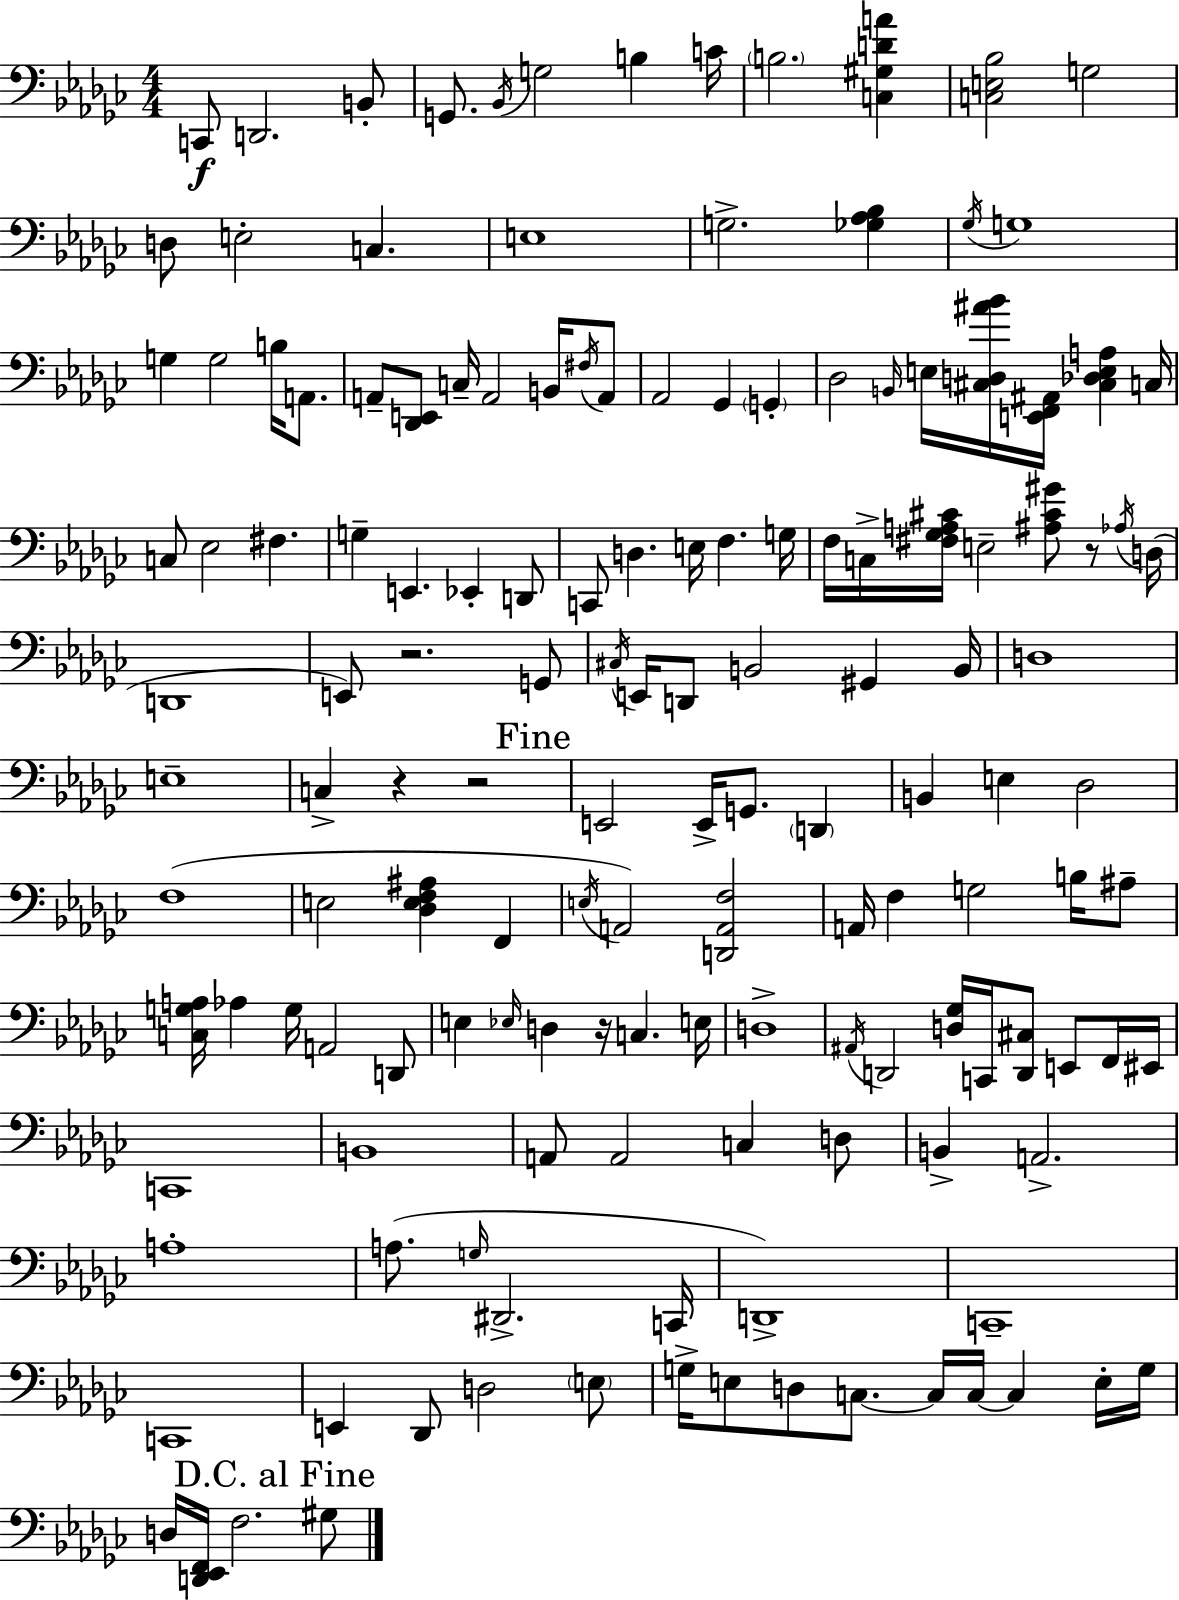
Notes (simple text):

C2/e D2/h. B2/e G2/e. {Bb2/s} G3/h B3/q C4/s B3/h. [C3,G#3,D4,A4]/q [C3,E3,Bb3]/h G3/h D3/e E3/h C3/q. E3/w G3/h. [Gb3,Ab3,Bb3]/q {Gb3/s} G3/w G3/q G3/h B3/s A2/e. A2/e [Db2,E2]/e C3/s A2/h B2/s {F#3/s} A2/e Ab2/h Gb2/q G2/q Db3/h {B2/s} E3/s [C#3,D3,A#4,Bb4]/s [E2,F2,A#2]/s [C#3,Db3,E3,A3]/q C3/s C3/e Eb3/h F#3/q. G3/q E2/q. Eb2/q D2/e C2/e D3/q. E3/s F3/q. G3/s F3/s C3/s [F#3,Gb3,A3,C#4]/s E3/h [A#3,C#4,G#4]/e R/e {Ab3/s} D3/s D2/w E2/e R/h. G2/e {C#3/s} E2/s D2/e B2/h G#2/q B2/s D3/w E3/w C3/q R/q R/h E2/h E2/s G2/e. D2/q B2/q E3/q Db3/h F3/w E3/h [Db3,E3,F3,A#3]/q F2/q {E3/s} A2/h [D2,A2,F3]/h A2/s F3/q G3/h B3/s A#3/e [C3,G3,A3]/s Ab3/q G3/s A2/h D2/e E3/q {Eb3/s} D3/q R/s C3/q. E3/s D3/w {A#2/s} D2/h [D3,Gb3]/s C2/s [D2,C#3]/e E2/e F2/s E#2/s C2/w B2/w A2/e A2/h C3/q D3/e B2/q A2/h. A3/w A3/e. {G3/s} D#2/h. C2/s D2/w C2/w C2/w E2/q Db2/e D3/h E3/e G3/s E3/e D3/e C3/e. C3/s C3/s C3/q E3/s G3/s D3/s [D2,Eb2,F2]/s F3/h. G#3/e